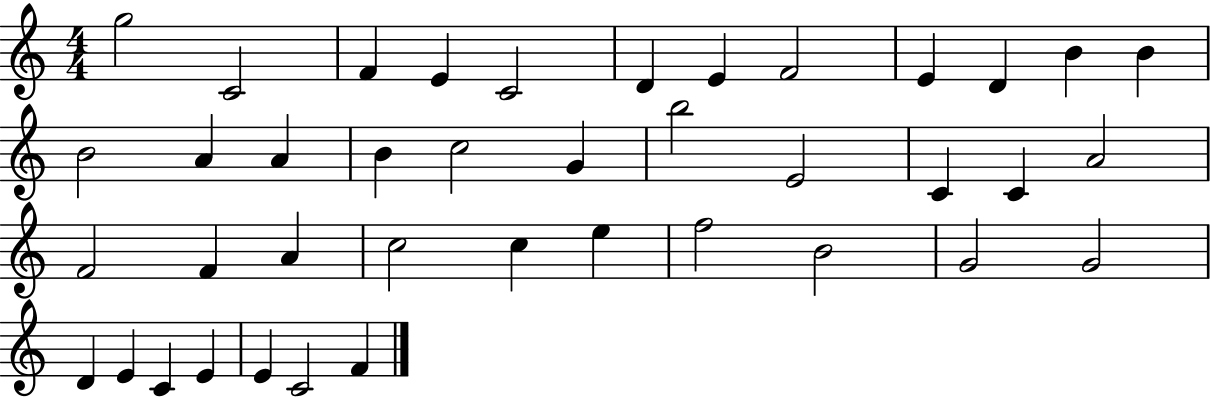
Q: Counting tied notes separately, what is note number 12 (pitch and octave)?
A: B4